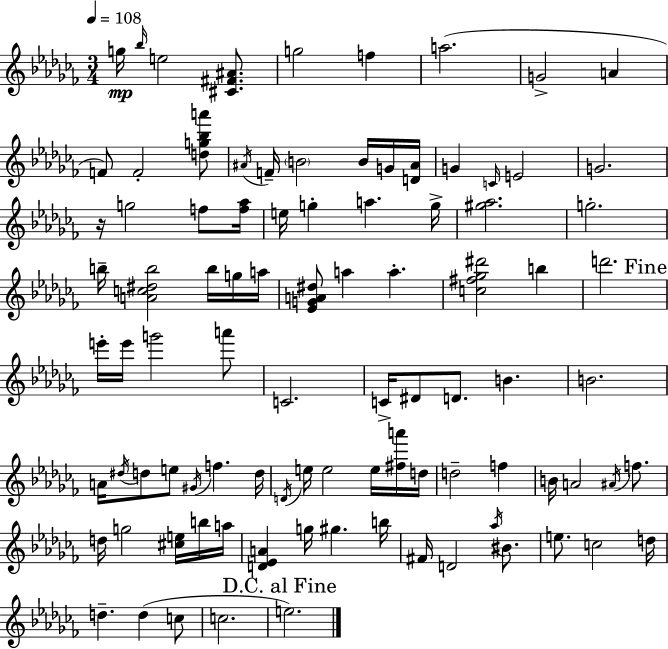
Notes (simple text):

G5/s {Bb5/s} E5/h [C#4,F#4,A#4]/e. G5/h F5/q A5/h. G4/h A4/q F4/e F4/h [D5,G5,Bb5,A6]/e {A#4/s} F4/s B4/h B4/s G4/s [D4,A#4]/s G4/q {C4/s} E4/h G4/h. R/s G5/h F5/e [F5,Ab5]/s E5/s G5/q A5/q. G5/s [G#5,Ab5]/h. G5/h. B5/s [A4,C5,D#5,B5]/h B5/s G5/s A5/s [Eb4,G4,A4,D#5]/e A5/q A5/q. [C5,F#5,Gb5,D#6]/h B5/q D6/h. E6/s E6/s G6/h A6/e C4/h. C4/s D#4/e D4/e. B4/q. B4/h. A4/s {D#5/s} D5/e E5/e {G#4/s} F5/q. D5/s {D4/s} E5/s E5/h E5/s [F#5,A6]/s D5/s D5/h F5/q B4/s A4/h {A#4/s} F5/e. D5/s G5/h [C#5,E5]/s B5/s A5/s [D4,Eb4,A4]/q G5/s G#5/q. B5/s F#4/s D4/h {Ab5/s} B#4/e. E5/e. C5/h D5/s D5/q. D5/q C5/e C5/h. E5/h.